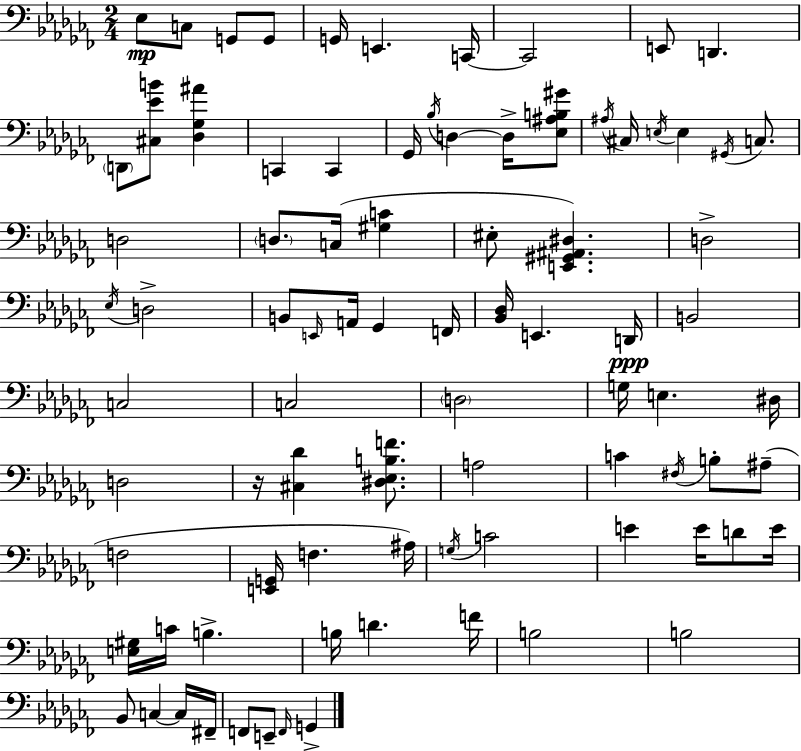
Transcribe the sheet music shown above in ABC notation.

X:1
T:
M:2/4
L:1/8
K:Abm clef=bass
!mp!E, =C, =G,, =G,, | =G,,/2 =E,,3 =C,,/2- | =C,,4 | =E,, =D,,3 |
=D,, [^C,E=B] [_D,G,^A]2 | =C,,2 =C,,2 | G,,/2 {/B,/2} =D,2- !accent!=D,/2 [E,^A,=B,^G] | {/^A,/2} ^C,/2 {/=E,/2} =E,2 {/^G,,/2} =C,3/2 |
=D,4 | =D,3/2 (=C,/2 [^G,=C]2 | .^E, [=E,,^G,,^A,,^D,]3) | !accent!=D,4 |
{/E,/2} !accent!=D,4 | =B,, {=E,,/2} =A,,/2 G,,2 =F,,/2 | [B,,D,]/2 =E,,3 !ppp!=D,,/2 | =B,,4 |
=C,4 | =C,4 | =D,4 | =G,/2 =E,3 ^D,/2 |
=D,4 | z/2 [^C,D]2 [^D,E,=B,=F]3/2 | =A,4 | =C2 {/^F,/2} .=B, (!tenuto!^A, |
=F,4 | [=E,,=G,,]/2 =F,3 ^A,/2) | {/=G,/2} =C4 | =E2 =E/2 =D =E/2 |
[=E,^G,]/2 =C/2 !accent!=B,3 | =B,/2 =D3 =F/2 | =B,4 | =B,4 |
B,, =C,2- =C,/2 !tenuto!^F,,/2 | =F,, !tenuto!=E,, {=F,,/2} !accent!=G,,2 |]